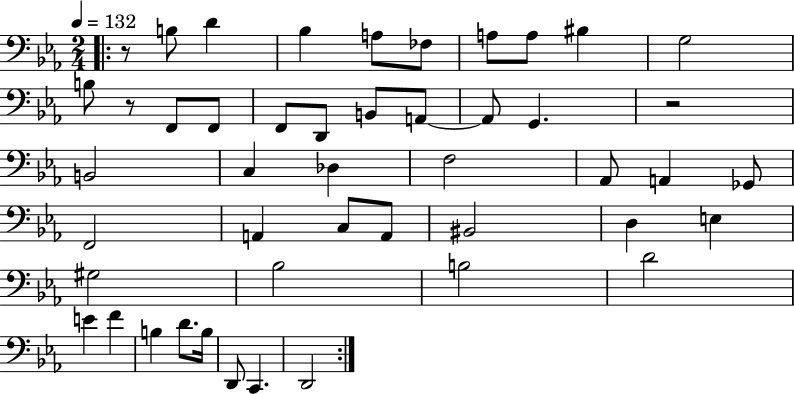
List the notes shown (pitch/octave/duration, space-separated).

R/e B3/e D4/q Bb3/q A3/e Fb3/e A3/e A3/e B#3/q G3/h B3/e R/e F2/e F2/e F2/e D2/e B2/e A2/e A2/e G2/q. R/h B2/h C3/q Db3/q F3/h Ab2/e A2/q Gb2/e F2/h A2/q C3/e A2/e B#2/h D3/q E3/q G#3/h Bb3/h B3/h D4/h E4/q F4/q B3/q D4/e. B3/s D2/e C2/q. D2/h